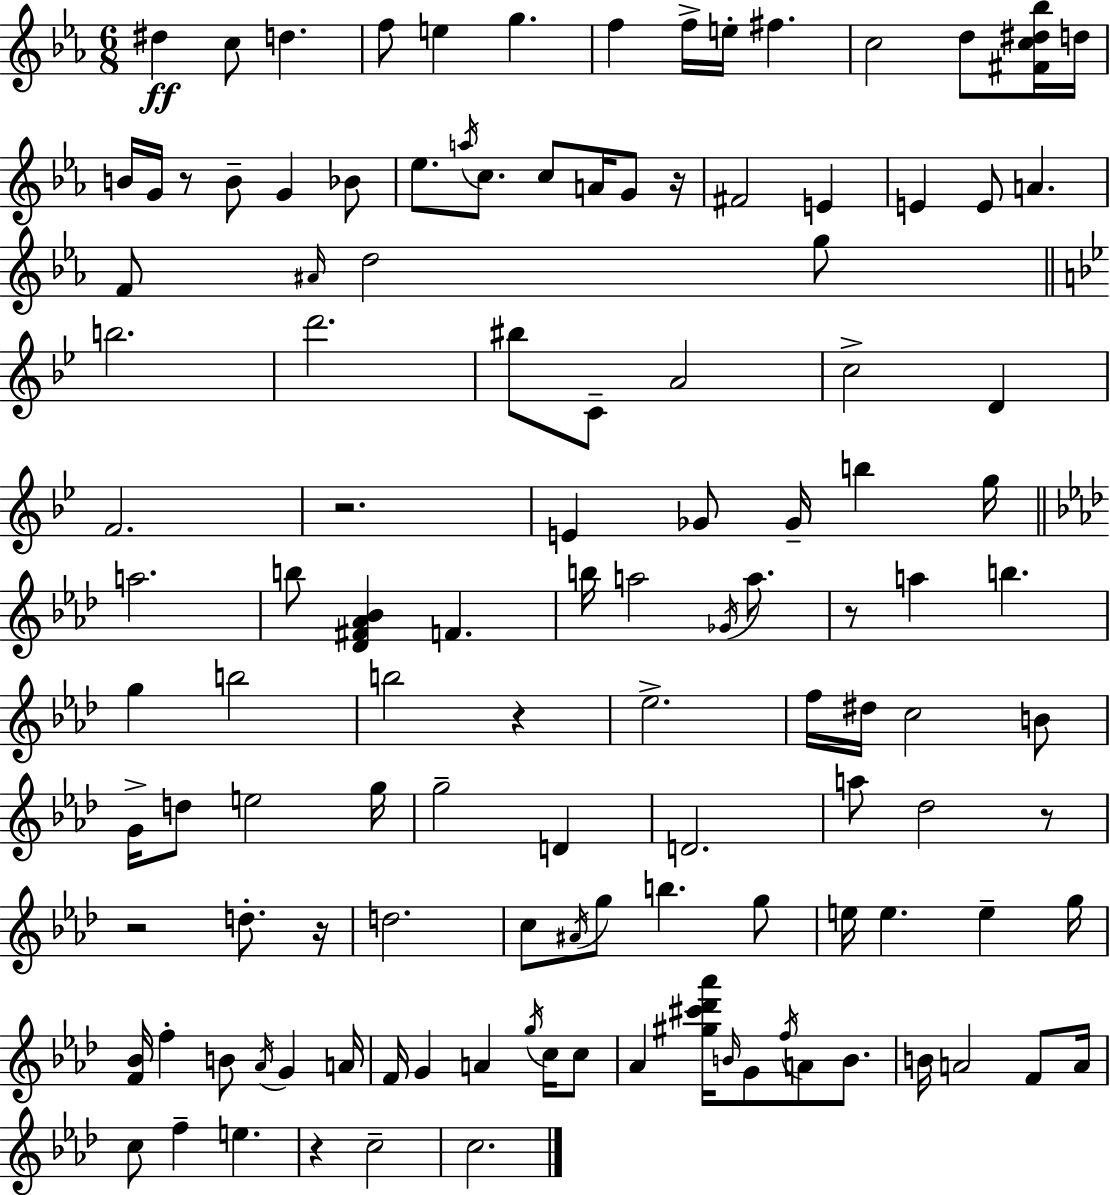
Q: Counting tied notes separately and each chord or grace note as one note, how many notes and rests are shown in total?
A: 122